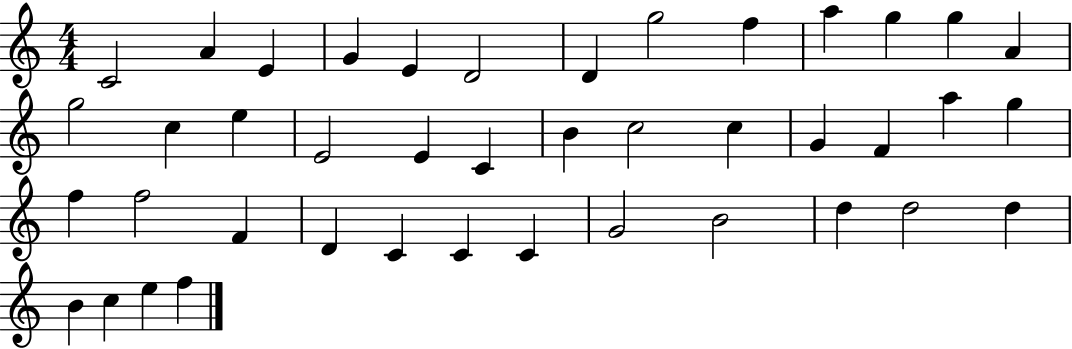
{
  \clef treble
  \numericTimeSignature
  \time 4/4
  \key c \major
  c'2 a'4 e'4 | g'4 e'4 d'2 | d'4 g''2 f''4 | a''4 g''4 g''4 a'4 | \break g''2 c''4 e''4 | e'2 e'4 c'4 | b'4 c''2 c''4 | g'4 f'4 a''4 g''4 | \break f''4 f''2 f'4 | d'4 c'4 c'4 c'4 | g'2 b'2 | d''4 d''2 d''4 | \break b'4 c''4 e''4 f''4 | \bar "|."
}